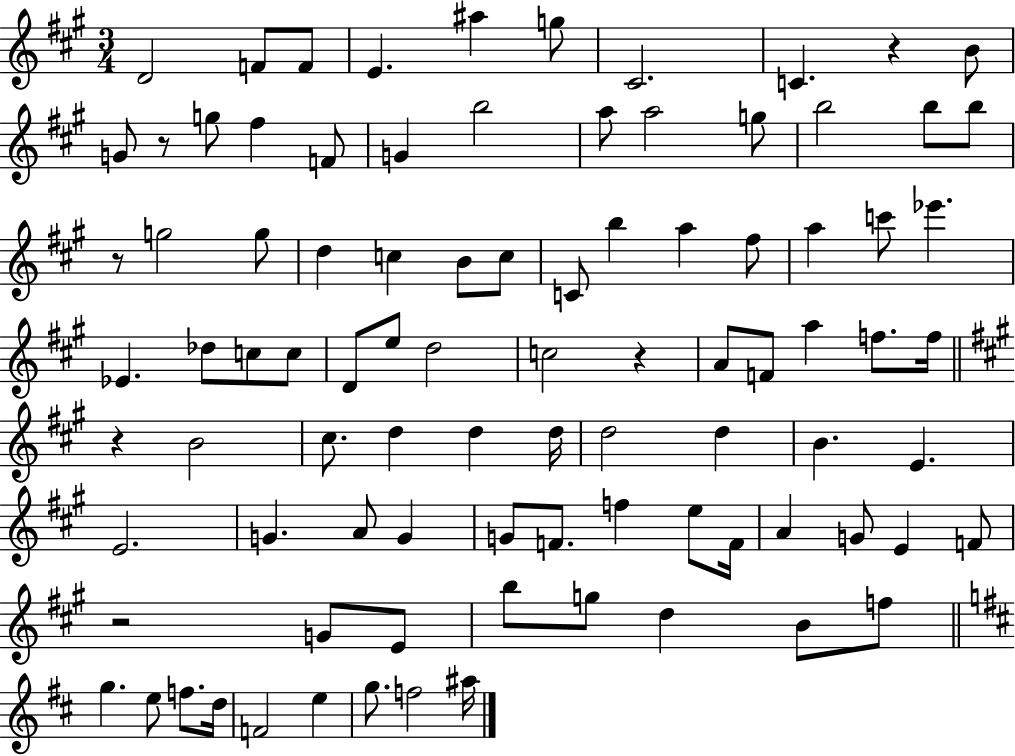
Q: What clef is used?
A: treble